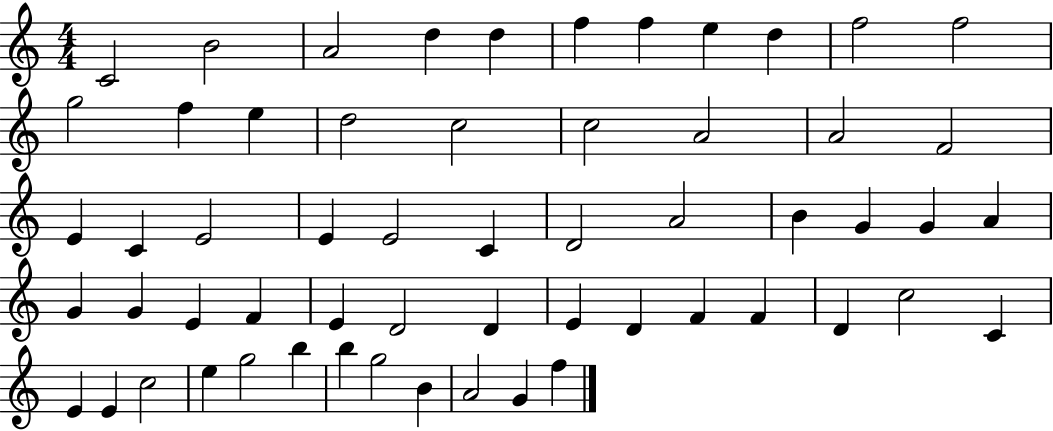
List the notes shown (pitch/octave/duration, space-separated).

C4/h B4/h A4/h D5/q D5/q F5/q F5/q E5/q D5/q F5/h F5/h G5/h F5/q E5/q D5/h C5/h C5/h A4/h A4/h F4/h E4/q C4/q E4/h E4/q E4/h C4/q D4/h A4/h B4/q G4/q G4/q A4/q G4/q G4/q E4/q F4/q E4/q D4/h D4/q E4/q D4/q F4/q F4/q D4/q C5/h C4/q E4/q E4/q C5/h E5/q G5/h B5/q B5/q G5/h B4/q A4/h G4/q F5/q